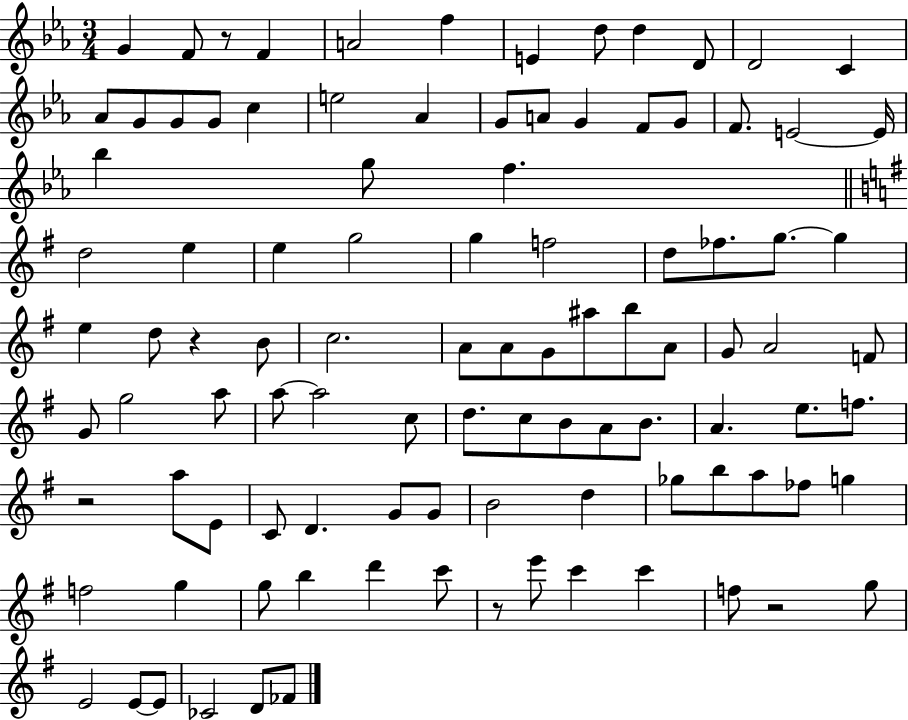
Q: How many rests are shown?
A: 5